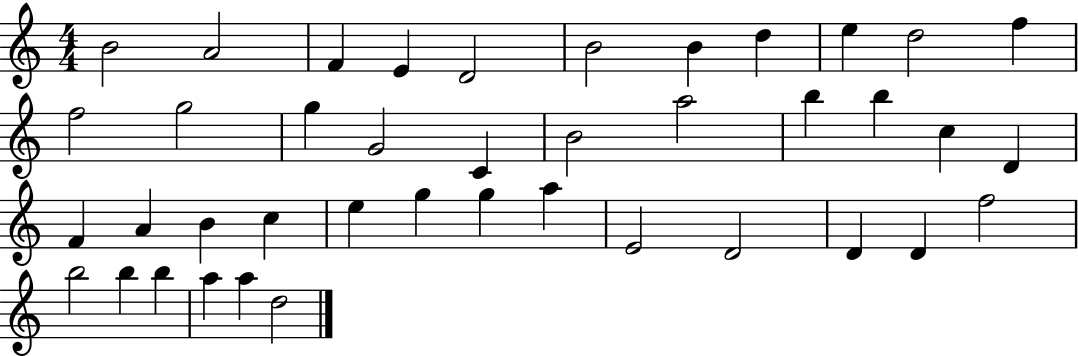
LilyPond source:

{
  \clef treble
  \numericTimeSignature
  \time 4/4
  \key c \major
  b'2 a'2 | f'4 e'4 d'2 | b'2 b'4 d''4 | e''4 d''2 f''4 | \break f''2 g''2 | g''4 g'2 c'4 | b'2 a''2 | b''4 b''4 c''4 d'4 | \break f'4 a'4 b'4 c''4 | e''4 g''4 g''4 a''4 | e'2 d'2 | d'4 d'4 f''2 | \break b''2 b''4 b''4 | a''4 a''4 d''2 | \bar "|."
}